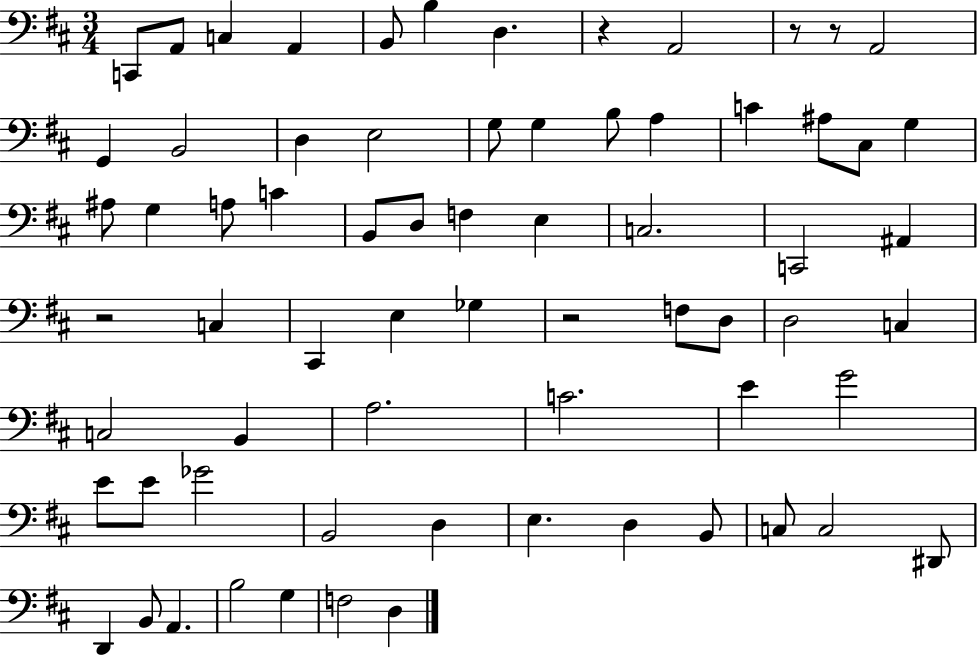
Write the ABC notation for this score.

X:1
T:
M:3/4
L:1/8
K:D clef=bass
=C,, A,, =C,2 A,,2 | B,, B,2 D,3 | z2 A,,4 | z z A,,4 |
G,,2 B,,4 | D,2 E,4 | G, G,2 B, A,2 | =C2 ^A, ^C, G,2 |
^A, G,2 =A, =C2 | B,, D, =F,2 E,2 | =C,6 | =C,,4 ^A,,2 |
z4 =C,2 | C,,2 E,2 _G,2 | z4 =F, D, | D,4 =C,2 |
=C,4 B,,2 | A,6 | =C6 | E2 G4 |
E E _G4 | B,,4 D,2 | E,3 D,2 B,, | =C, =C,4 ^D,, |
D,,2 B,, A,,3 | B,4 G,2 | =F,4 D,2 |]